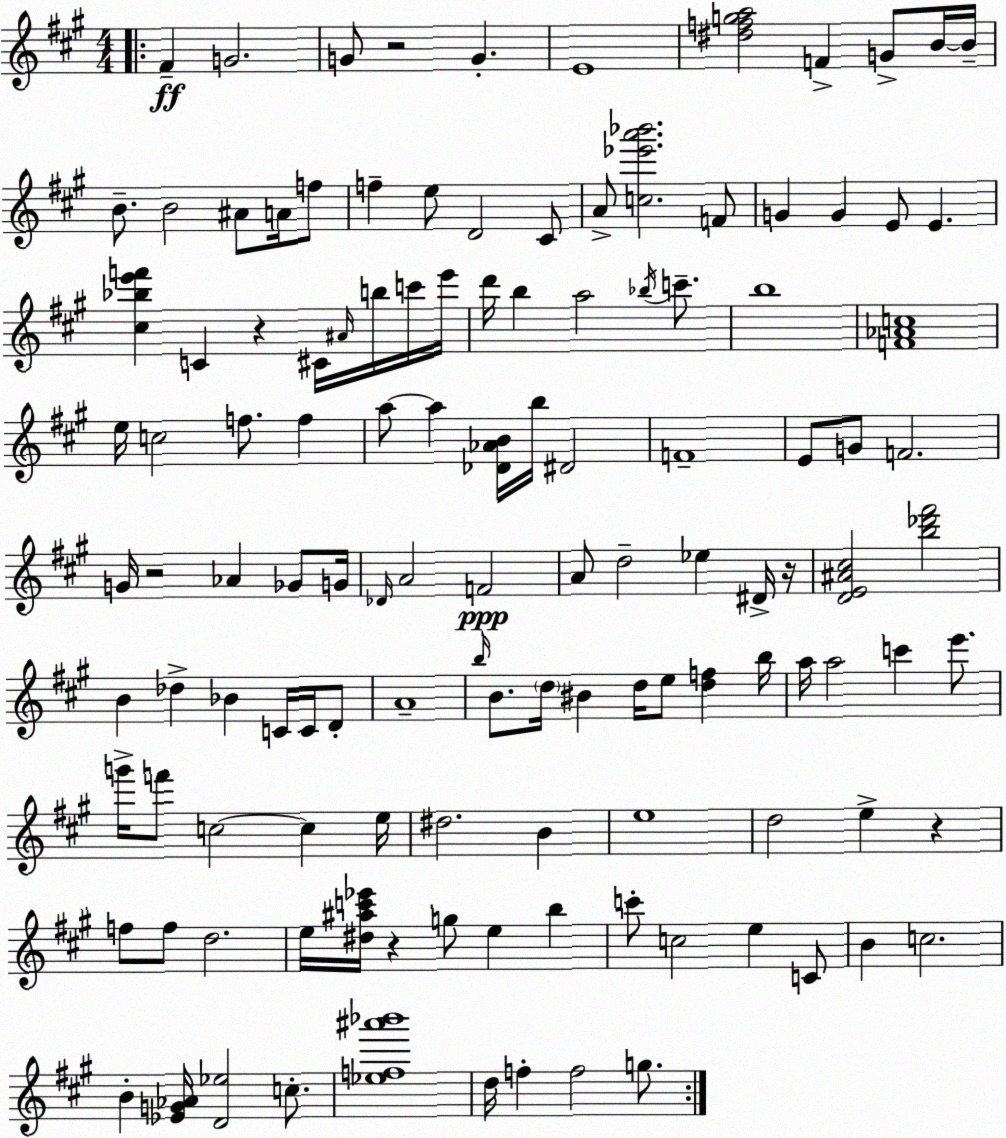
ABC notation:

X:1
T:
M:4/4
L:1/8
K:A
|: !ff!!tenuto!F2 =G6 | =G z4 .=G3 | E8 | [^d=f=ga]4 !accent!=F2 !accent!=G B/2- !tenuto!B/2 |
!tenuto!B3/2 B4 ^A =A/2 =f | !tenuto!=f2 e D4 C | !accent!A [=c_e'a'_b']6 =F | =G2 =G2 E E3 |
[c_be'=f']2 =C2 z2 ^C/2 {^A/2} =b/2 =c'/2 e'/2 | d'/2 b2 a4 {/_b/2} !tenuto!=c'3/2 | b8 | [=F_A=c]8 |
e/2 =c4 =f3/2 =f2 | a- a2 [_D_AB]/2 b/2 ^D4 | !tenuto!=F8 | E =G =F6 |
=G/2 z4 _A2 _G =G/2 | {_D/2} A4 !ppp!=F4 | A !tenuto!d4 _e2 !accent!^D/2 z/2 | [DE^Ac]4 [b_d'f']4 |
B2 !accent!_d2 _B2 =C/2 =C/2 .=D | !tenuto!A8 | {b/2} B3/2 d/2 ^B2 d/2 e [d=f]2 =b/2 | a/2 a4 =c'2 e'3/2 |
!accent!=g'/2 =f' =c4- =c2 e/2 | ^d6 B2 | e8 | d4 !accent!e2 z2 |
=f =f d6 | e/2 [^d^a=c'_e']/2 z2 =g =e2 b2 | .=c' =c4 e2 =C | B2 =c6 |
.B2 [_E=G_A]/2 [D_e]4 .=c3/2 | [_e=f^a'_b']8 | d/2 .=f2 =f4 =g3/2 :|